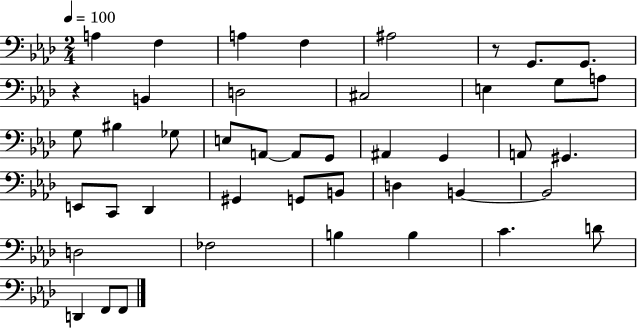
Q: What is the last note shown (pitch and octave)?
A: F2